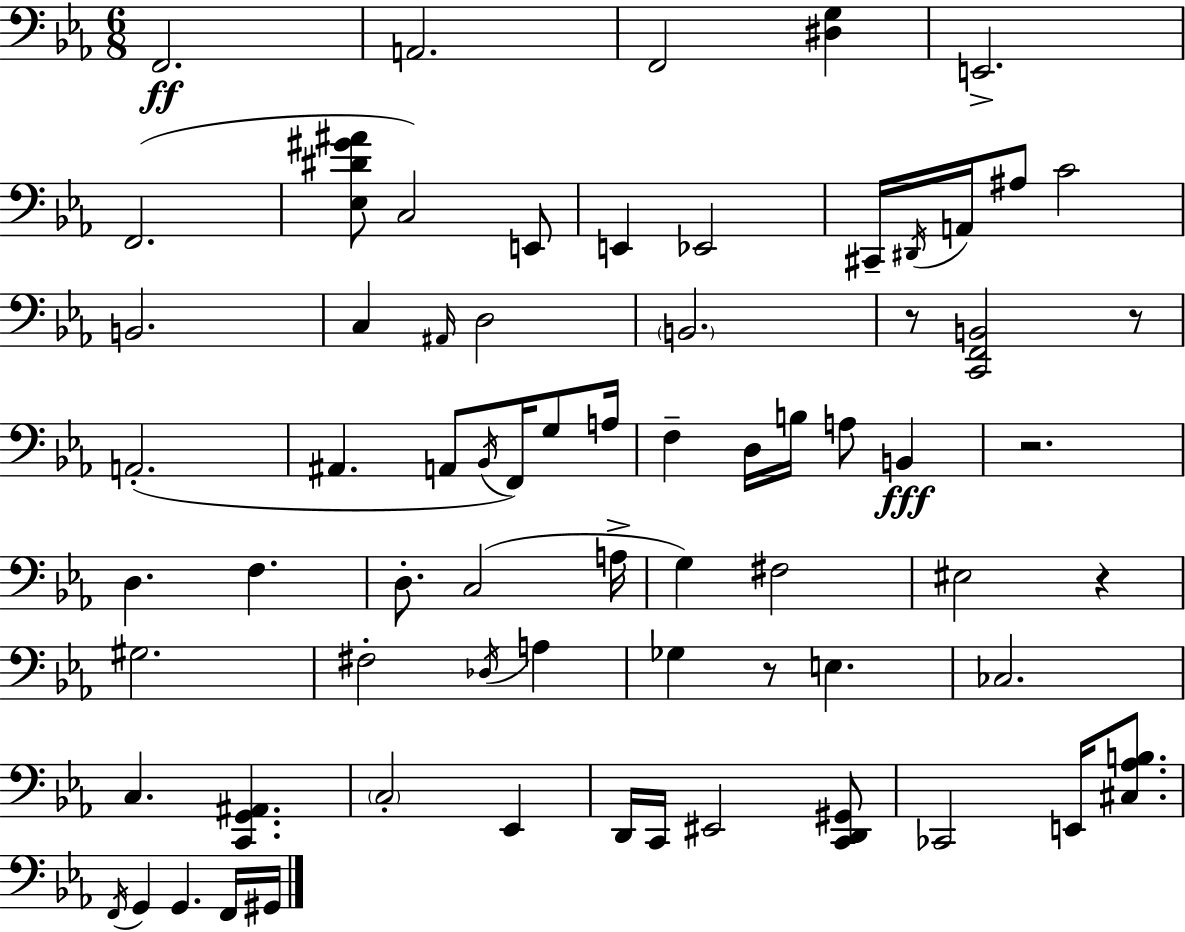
F2/h. A2/h. F2/h [D#3,G3]/q E2/h. F2/h. [Eb3,D#4,G#4,A#4]/e C3/h E2/e E2/q Eb2/h C#2/s {D#2/s} A2/s A#3/e C4/h B2/h. C3/q {A#2/s} D3/h B2/h. R/e [C2,F2,B2]/h R/e A2/h. A#2/q. A2/e {Bb2/s} F2/s G3/e A3/s F3/q D3/s B3/s A3/e B2/q R/h. D3/q. F3/q. D3/e. C3/h A3/s G3/q F#3/h E#3/h R/q G#3/h. F#3/h {Db3/s} A3/q Gb3/q R/e E3/q. Cb3/h. C3/q. [C2,G2,A#2]/q. C3/h Eb2/q D2/s C2/s E#2/h [C2,D2,G#2]/e Cb2/h E2/s [C#3,Ab3,B3]/e. {F2/s} G2/q G2/q. F2/s G#2/s